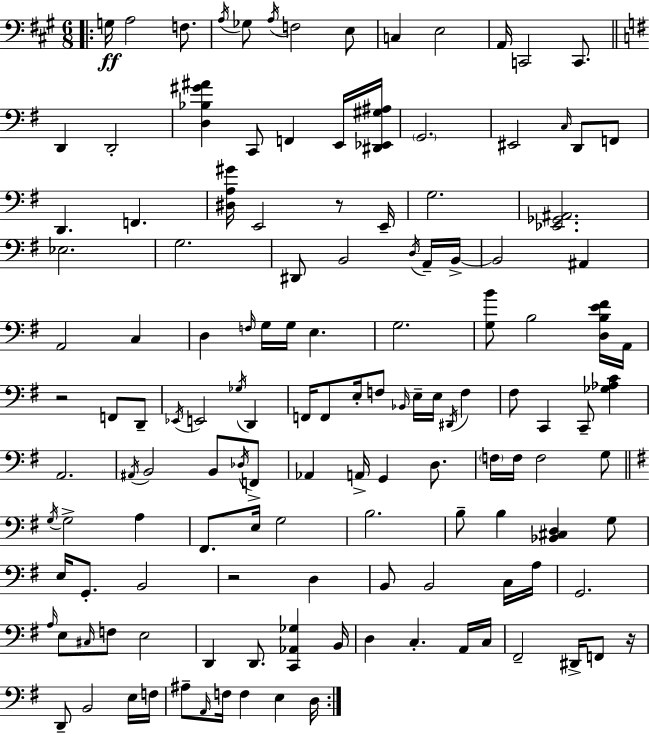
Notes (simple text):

G3/s A3/h F3/e. {A3/s} Gb3/e {A3/s} F3/h E3/e C3/q E3/h A2/s C2/h C2/e. D2/q D2/h [D3,Bb3,G#4,A#4]/q C2/e F2/q E2/s [D#2,Eb2,G#3,A#3]/s G2/h. E#2/h {C3/s} D2/e F2/e D2/q. F2/q. [D#3,A3,G#4]/s E2/h R/e E2/s G3/h. [Eb2,Gb2,A#2]/h. Eb3/h. G3/h. D#2/e B2/h {D3/s} A2/s B2/s B2/h A#2/q A2/h C3/q D3/q {F3/s} G3/s G3/s E3/q. G3/h. [G3,B4]/e B3/h [D3,B3,E4,F#4]/s A2/s R/h F2/e D2/e {Eb2/s} E2/h {Gb3/s} D2/q F2/s F2/e E3/s F3/e {Bb2/s} E3/s E3/s {D#2/s} F3/q F#3/e C2/q C2/e [Gb3,Ab3,C4]/q A2/h. {A#2/s} B2/h B2/e {Db3/s} F2/e Ab2/q A2/s G2/q D3/e. F3/s F3/s F3/h G3/e {G3/s} G3/h A3/q F#2/e. E3/s G3/h B3/h. B3/e B3/q [Bb2,C#3,D3]/q G3/e E3/s G2/e. B2/h R/h D3/q B2/e B2/h C3/s A3/s G2/h. {A3/s} E3/e {C#3/s} F3/e E3/h D2/q D2/e. [C2,Ab2,Gb3]/q B2/s D3/q C3/q. A2/s C3/s F#2/h D#2/s F2/e R/s D2/e B2/h E3/s F3/s A#3/e {A2/s} F3/s F3/q E3/q D3/s